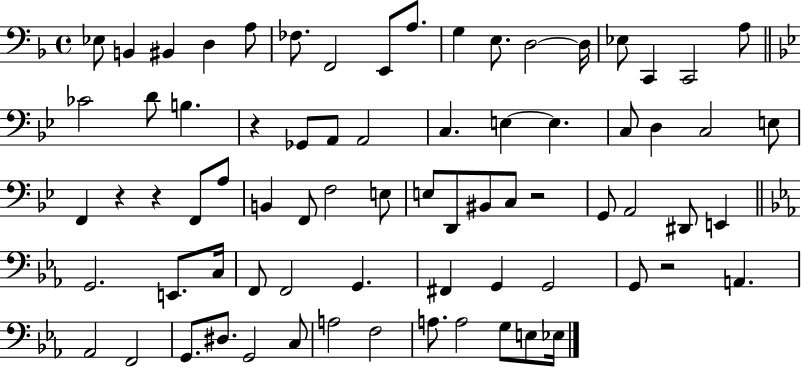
Eb3/e B2/q B#2/q D3/q A3/e Fb3/e. F2/h E2/e A3/e. G3/q E3/e. D3/h D3/s Eb3/e C2/q C2/h A3/e Cb4/h D4/e B3/q. R/q Gb2/e A2/e A2/h C3/q. E3/q E3/q. C3/e D3/q C3/h E3/e F2/q R/q R/q F2/e A3/e B2/q F2/e F3/h E3/e E3/e D2/e B#2/e C3/e R/h G2/e A2/h D#2/e E2/q G2/h. E2/e. C3/s F2/e F2/h G2/q. F#2/q G2/q G2/h G2/e R/h A2/q. Ab2/h F2/h G2/e. D#3/e. G2/h C3/e A3/h F3/h A3/e. A3/h G3/e E3/e Eb3/s